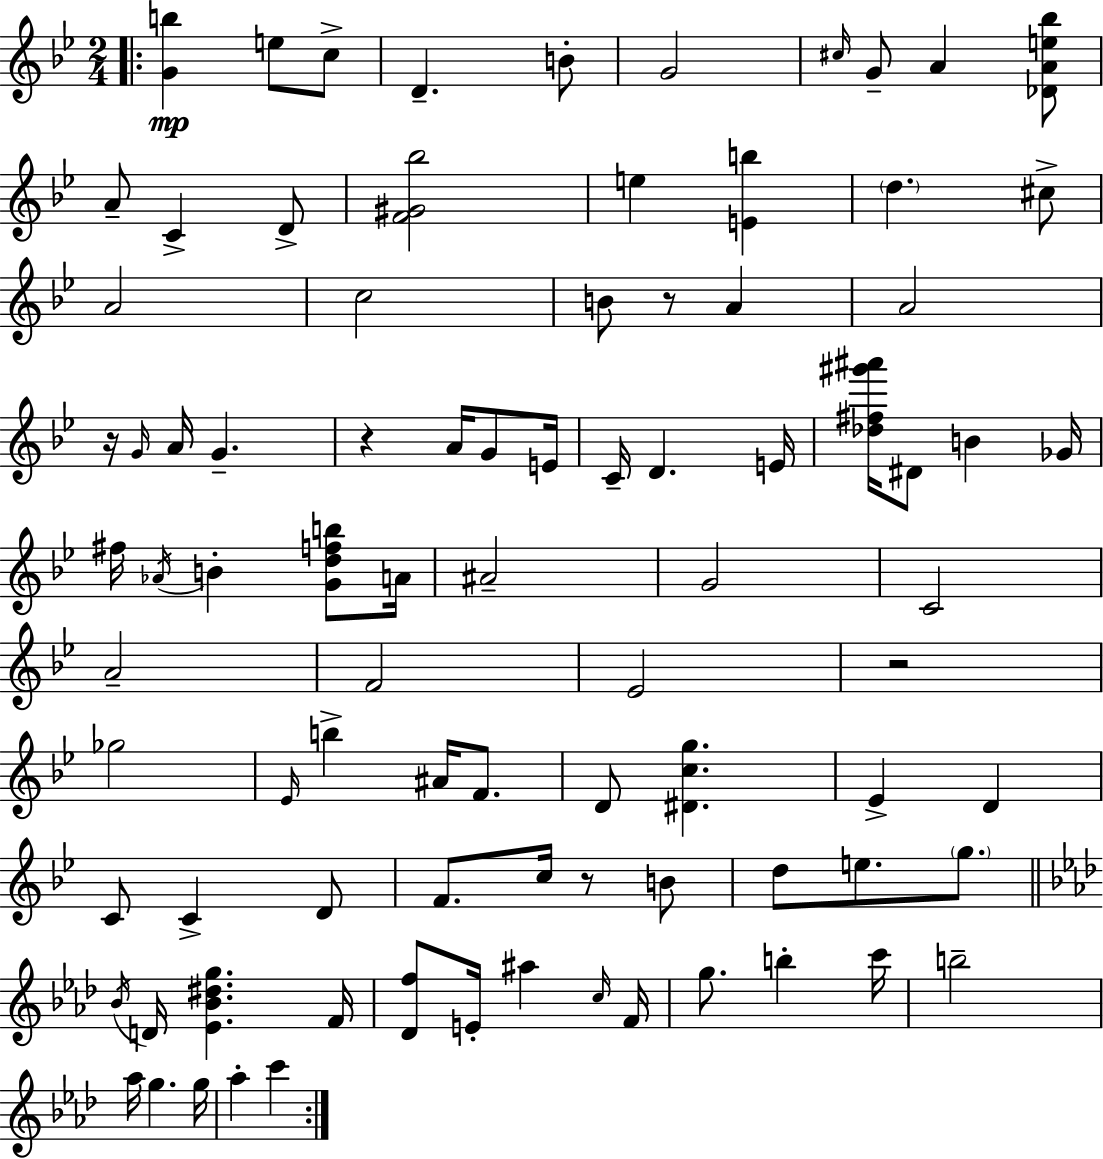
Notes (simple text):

[G4,B5]/q E5/e C5/e D4/q. B4/e G4/h {C#5/s} G4/e A4/q [Db4,A4,E5,Bb5]/e A4/e C4/q D4/e [F4,G#4,Bb5]/h E5/q [E4,B5]/q D5/q. C#5/e A4/h C5/h B4/e R/e A4/q A4/h R/s {G4/s} A4/s G4/q. R/q A4/s G4/e E4/s C4/s D4/q. E4/s [Db5,F#5,G#6,A#6]/s D#4/e B4/q Gb4/s F#5/s {Ab4/s} B4/q [G4,D5,F5,B5]/e A4/s A#4/h G4/h C4/h A4/h F4/h Eb4/h R/h Gb5/h {Eb4/s} B5/q A#4/s F4/e. D4/e [D#4,C5,G5]/q. Eb4/q D4/q C4/e C4/q D4/e F4/e. C5/s R/e B4/e D5/e E5/e. G5/e. {Bb4/s} D4/s [Eb4,Bb4,D#5,G5]/q. F4/s [Db4,F5]/e E4/s A#5/q {C5/s} F4/s G5/e. B5/q C6/s B5/h Ab5/s G5/q. G5/s Ab5/q C6/q